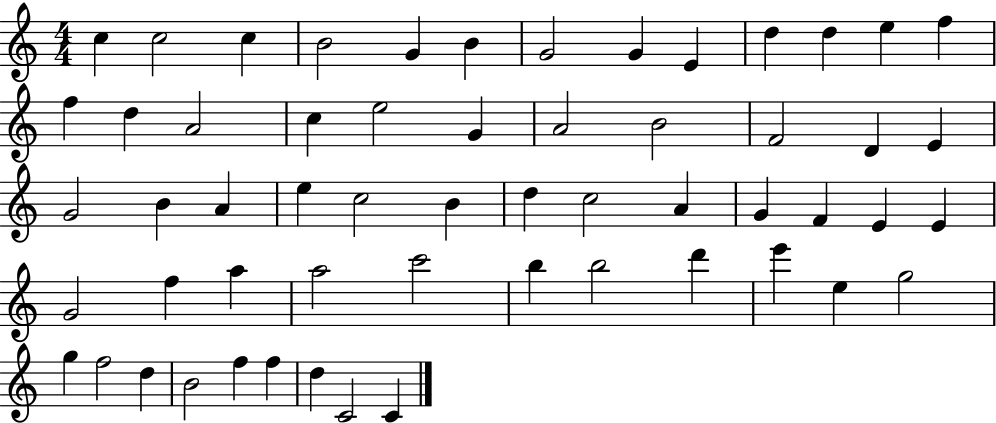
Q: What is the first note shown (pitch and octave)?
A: C5